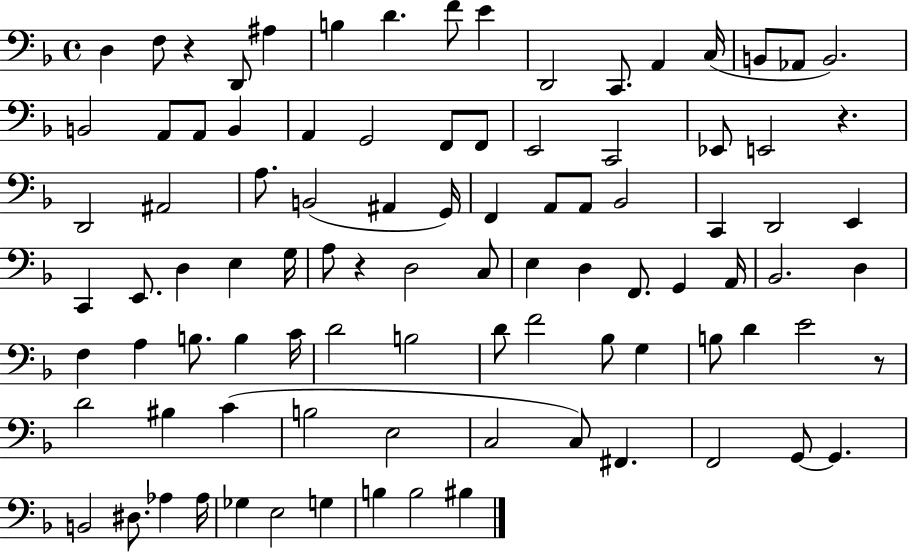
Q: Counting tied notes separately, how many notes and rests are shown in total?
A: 94